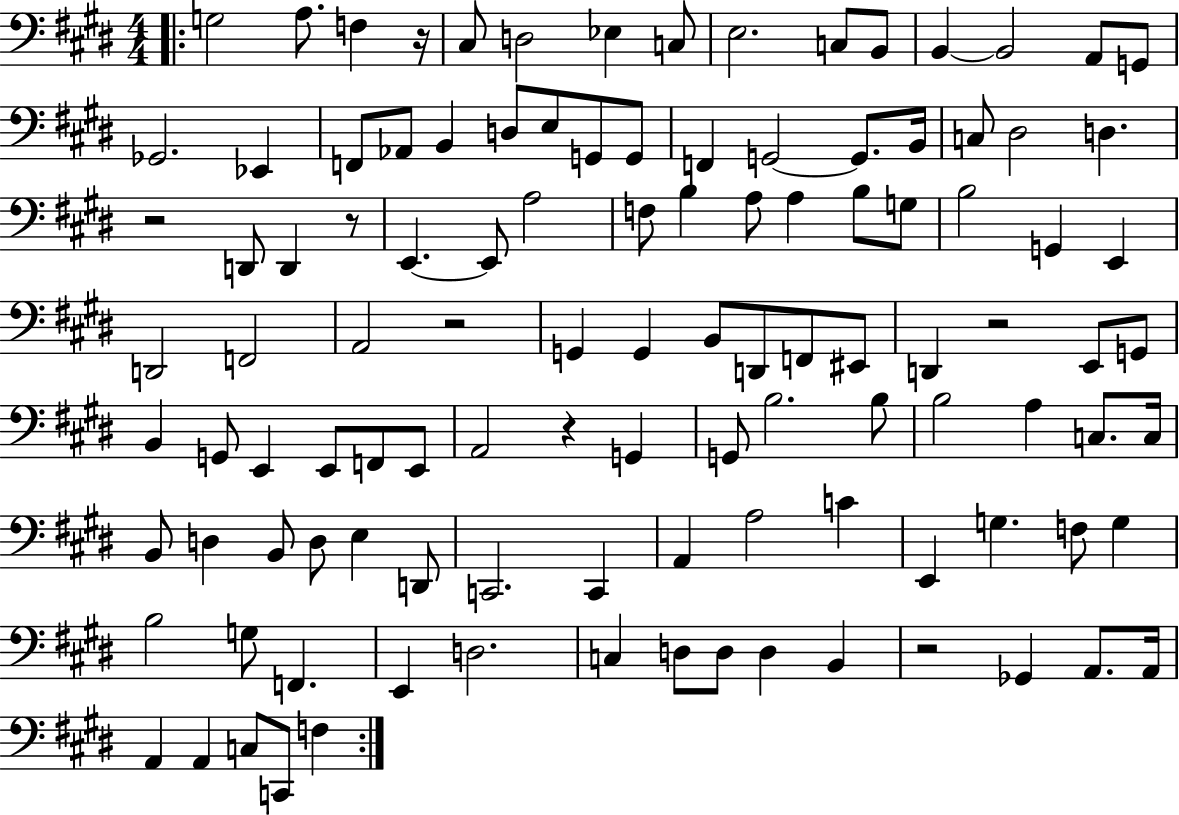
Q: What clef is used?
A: bass